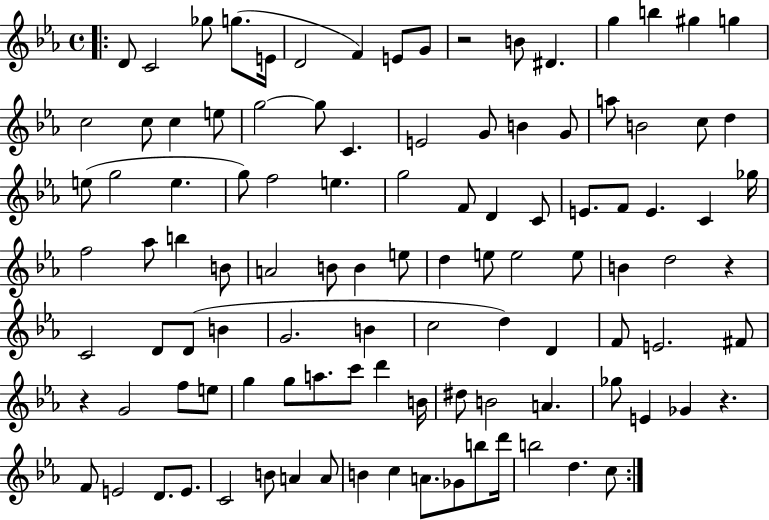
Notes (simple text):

D4/e C4/h Gb5/e G5/e. E4/s D4/h F4/q E4/e G4/e R/h B4/e D#4/q. G5/q B5/q G#5/q G5/q C5/h C5/e C5/q E5/e G5/h G5/e C4/q. E4/h G4/e B4/q G4/e A5/e B4/h C5/e D5/q E5/e G5/h E5/q. G5/e F5/h E5/q. G5/h F4/e D4/q C4/e E4/e. F4/e E4/q. C4/q Gb5/s F5/h Ab5/e B5/q B4/e A4/h B4/e B4/q E5/e D5/q E5/e E5/h E5/e B4/q D5/h R/q C4/h D4/e D4/e B4/q G4/h. B4/q C5/h D5/q D4/q F4/e E4/h. F#4/e R/q G4/h F5/e E5/e G5/q G5/e A5/e. C6/e D6/q B4/s D#5/e B4/h A4/q. Gb5/e E4/q Gb4/q R/q. F4/e E4/h D4/e. E4/e. C4/h B4/e A4/q A4/e B4/q C5/q A4/e. Gb4/e B5/e D6/s B5/h D5/q. C5/e